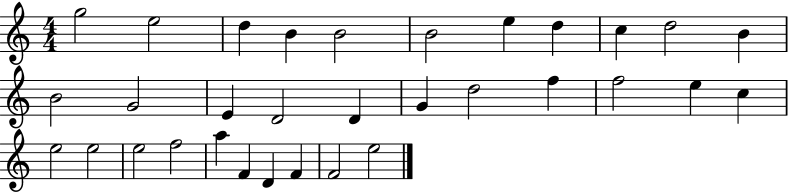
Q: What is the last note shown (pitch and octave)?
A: E5